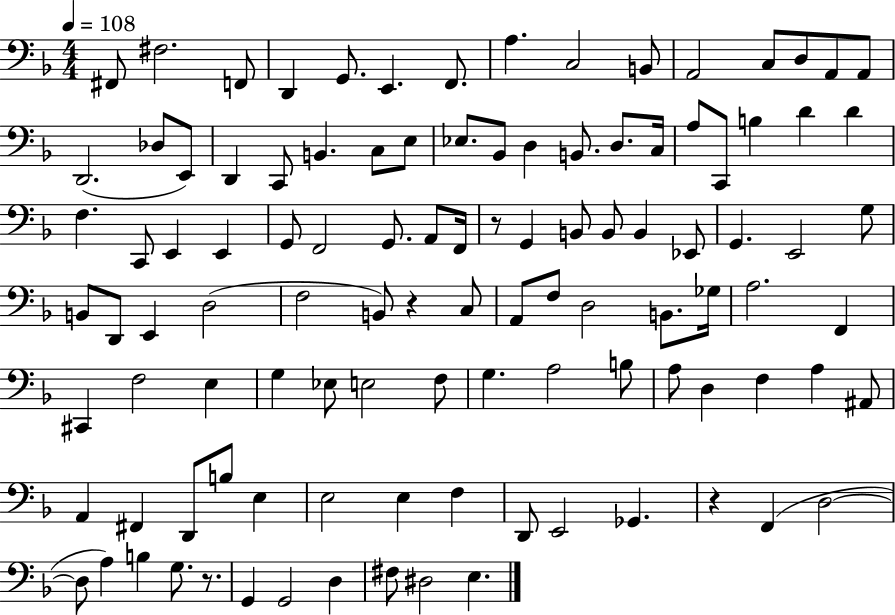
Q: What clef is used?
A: bass